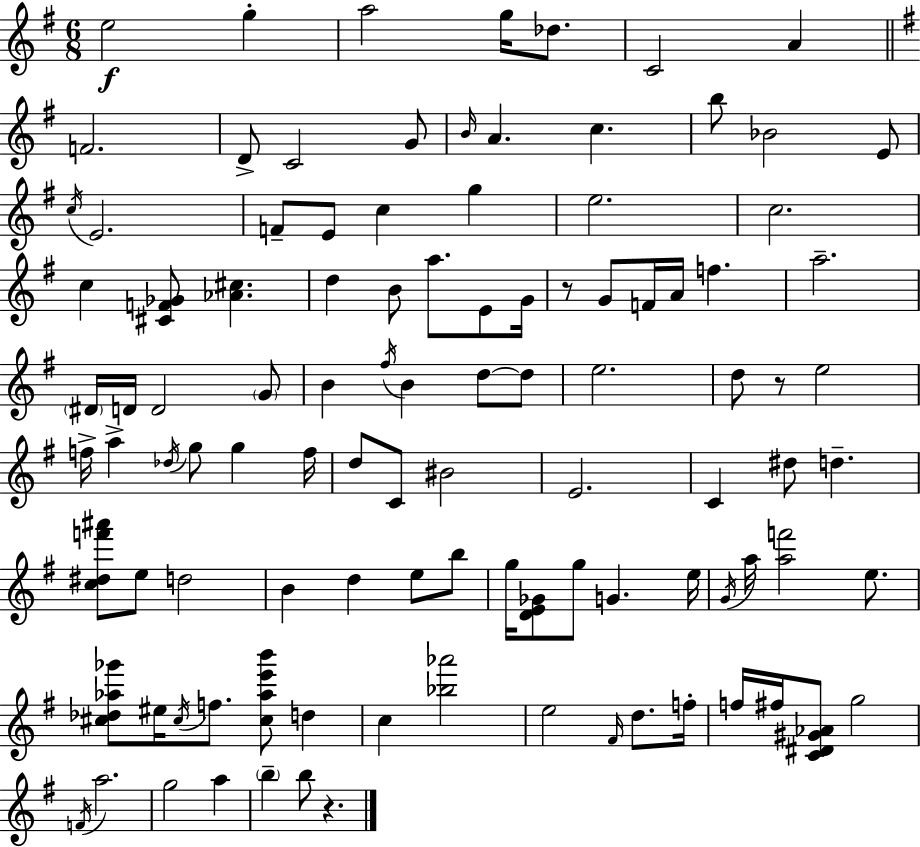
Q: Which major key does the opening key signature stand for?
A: G major